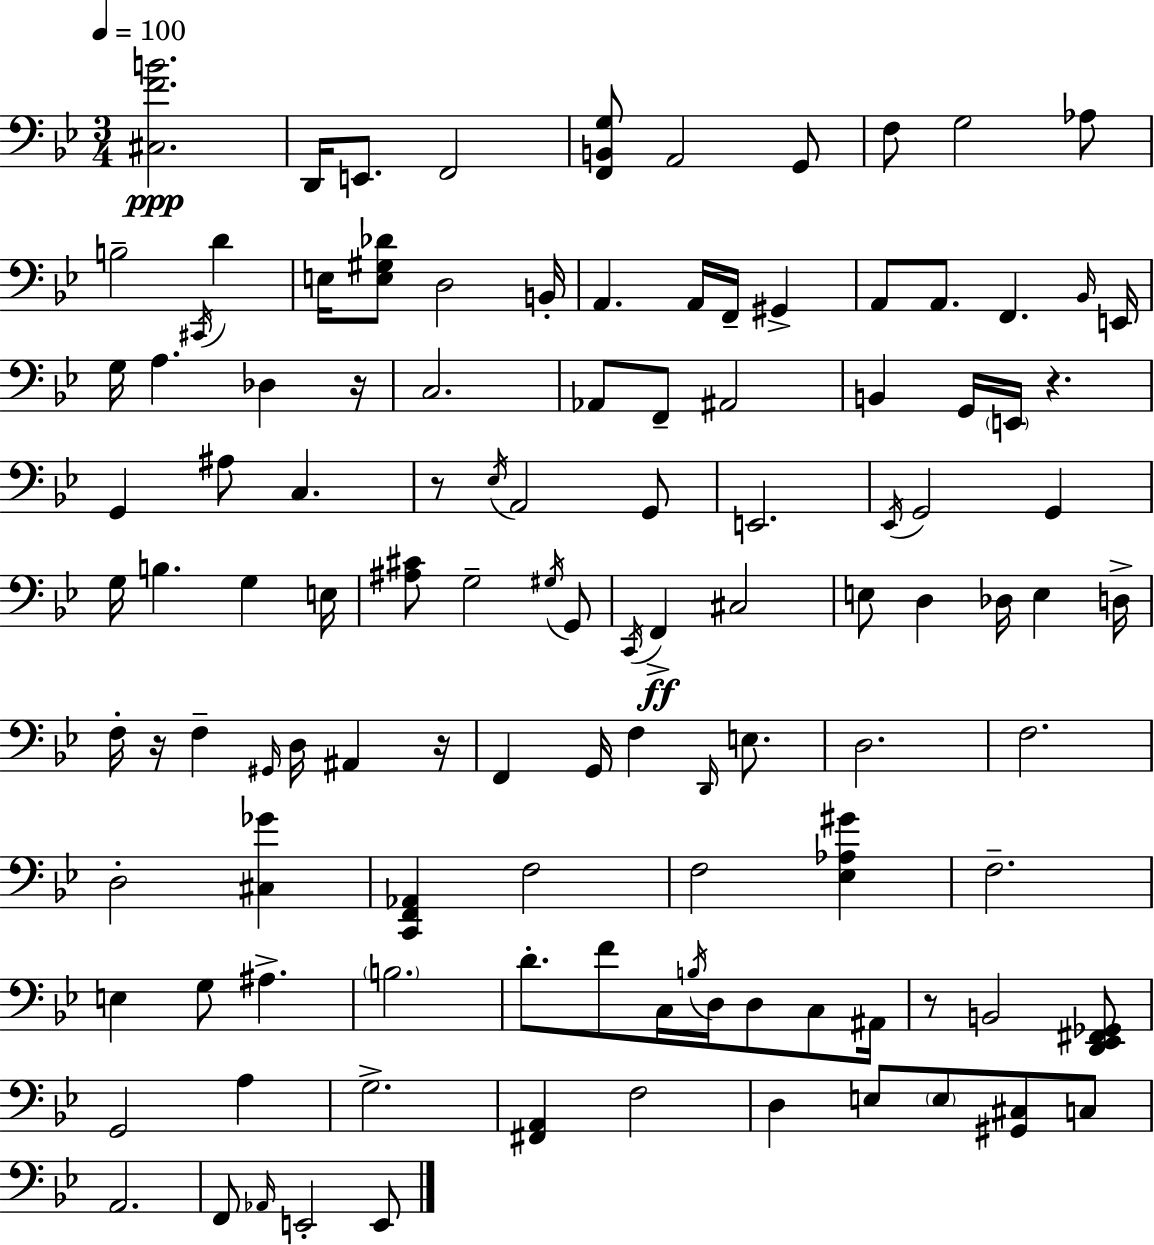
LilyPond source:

{
  \clef bass
  \numericTimeSignature
  \time 3/4
  \key bes \major
  \tempo 4 = 100
  <cis f' b'>2.\ppp | d,16 e,8. f,2 | <f, b, g>8 a,2 g,8 | f8 g2 aes8 | \break b2-- \acciaccatura { cis,16 } d'4 | e16 <e gis des'>8 d2 b,16-. | a,4. a,16 f,16-- gis,4-> | a,8 a,8. f,4. \grace { bes,16 } e,16 | \break g16 a4. des4 r16 | c2. | aes,8 f,8-- ais,2 | b,4 g,16 \parenthesize e,16 r4. | \break g,4 ais8 c4. | r8 \acciaccatura { ees16 } a,2 g,8 | e,2. | \acciaccatura { ees,16 } g,2 g,4 | \break g16 b4. g4 e16 | <ais cis'>8 g2-- \acciaccatura { gis16 } g,8 | \acciaccatura { c,16 } f,4->\ff cis2 | e8 d4 des16 e4 d16-> | \break f16-. r16 f4-- \grace { gis,16 } d16 ais,4 r16 | f,4 g,16 f4 \grace { d,16 } e8. | d2. | f2. | \break d2-. <cis ges'>4 | <c, f, aes,>4 f2 | f2 <ees aes gis'>4 | f2.-- | \break e4 g8 ais4.-> | \parenthesize b2. | d'8.-. f'8 c16 \acciaccatura { b16 } d16 d8 c8 ais,16 | r8 b,2 <d, ees, fis, ges,>8 | \break g,2 a4 | g2.-> | <fis, a,>4 f2 | d4 e8 \parenthesize e8 <gis, cis>8 c8 | \break a,2. | f,8 \grace { aes,16 } e,2-. e,8 | \bar "|."
}